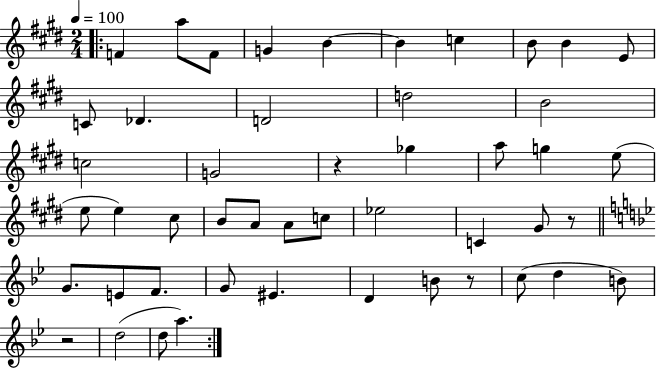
{
  \clef treble
  \numericTimeSignature
  \time 2/4
  \key e \major
  \tempo 4 = 100
  \repeat volta 2 { \bar ".|:" f'4 a''8 f'8 | g'4 b'4~ | b'4 c''4 | b'8 b'4 e'8 | \break c'8 des'4. | d'2 | d''2 | b'2 | \break c''2 | g'2 | r4 ges''4 | a''8 g''4 e''8( | \break e''8 e''4) cis''8 | b'8 a'8 a'8 c''8 | ees''2 | c'4 gis'8 r8 | \break \bar "||" \break \key bes \major g'8. e'8 f'8. | g'8 eis'4. | d'4 b'8 r8 | c''8( d''4 b'8) | \break r2 | d''2( | d''8 a''4.) | }
}